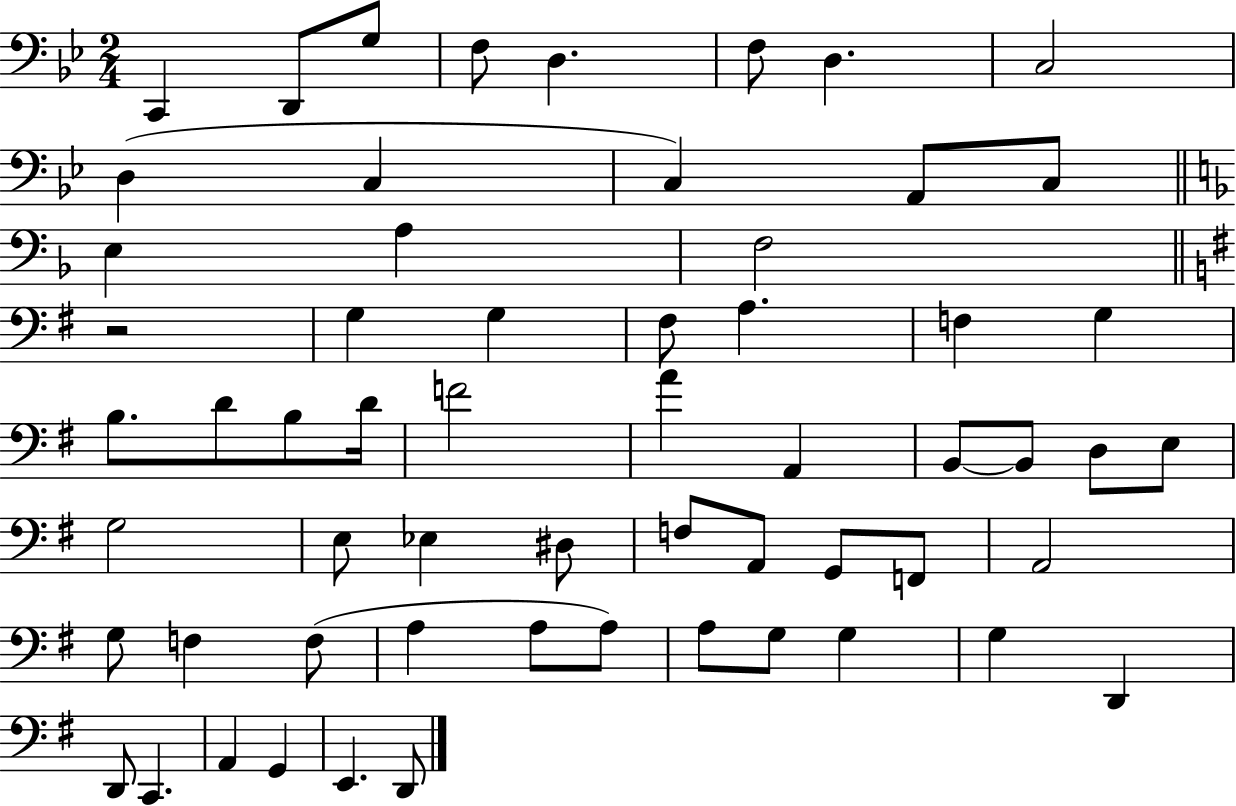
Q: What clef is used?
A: bass